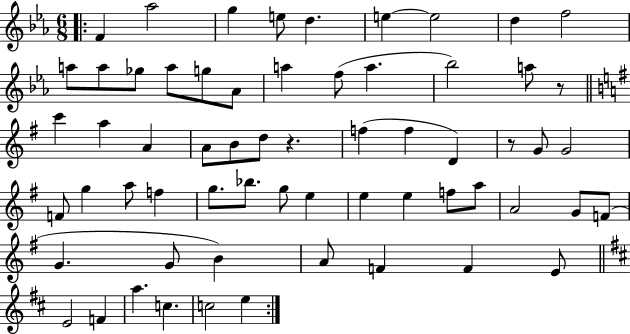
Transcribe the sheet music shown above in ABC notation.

X:1
T:
M:6/8
L:1/8
K:Eb
|: F2 a4 | g2 =e d3 | =e2- =e4 | d2 f4 |
=a =a _g =a =g _A | =a2 (f =a3 | b4) =a z ||
K:Em
c'2 a2 A2 | A B d z3 | (=f2 =f2 D2) | z G G4 |
=F g2 a =f2 | g3/2 _b3/2 g e2 | e2 e2 =f a | A4 G (=F |
G3 G B2) | A =F2 =F2 E ||
K:D
E4 =F2 | a3 =c3 | =c4 e2 :|